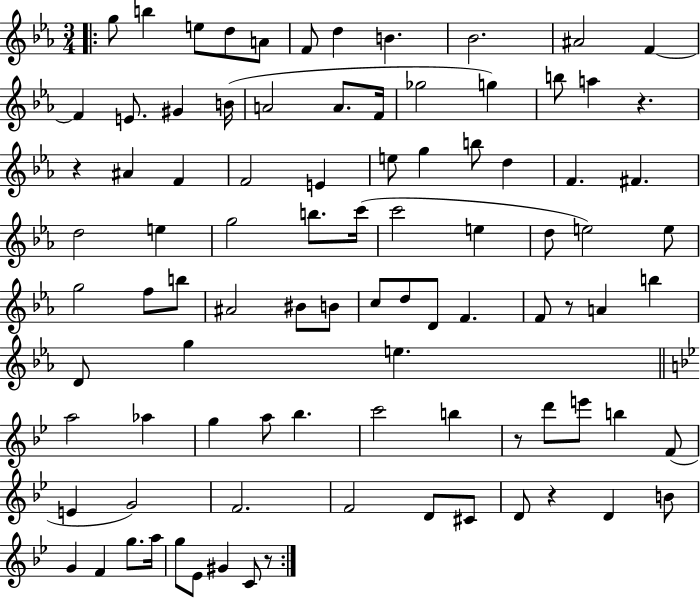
X:1
T:
M:3/4
L:1/8
K:Eb
|: g =b2 =e d =A | F d2 =B3 | B6 | ^A4 F2- |
F2 =E3/2 ^G2 (=B/2 | =A4 =A3/2 F/2 | _g4 =g2) | =b =a2 z3 |
z2 ^A2 F2 | F4 =E2 | =e g2 =b d2 | F3 ^F3 |
d4 =e2 | g4 =b3/2 (c'/2 | c'4 =e2 | d =e4) =e |
g4 f =b | ^A4 ^B =B | c d D F3 | F z =A2 =b2 |
D g2 =e3 ||
K:Bb
a4 _a2 | g2 a b3 | c'4 =b2 | z d' =e' =b2 (F |
=E2 G4) | F6 | F4 D ^C | D z2 D2 =B |
G2 F2 g3/2 a/2 | g E ^G2 C z :|